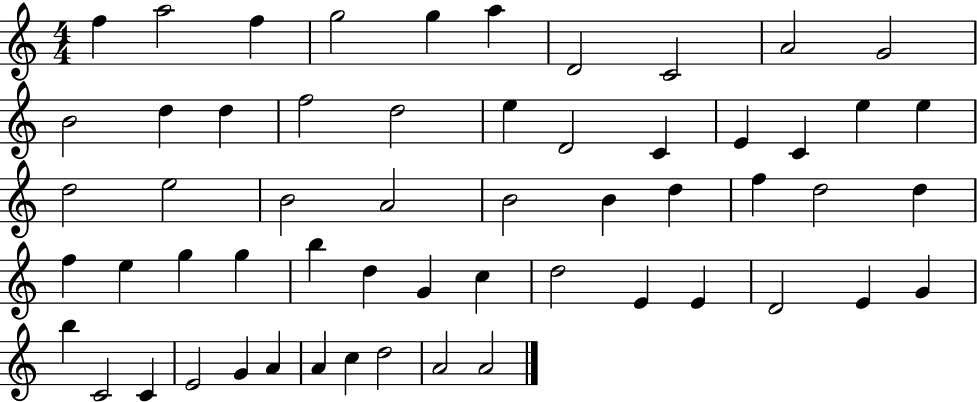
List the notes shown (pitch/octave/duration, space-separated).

F5/q A5/h F5/q G5/h G5/q A5/q D4/h C4/h A4/h G4/h B4/h D5/q D5/q F5/h D5/h E5/q D4/h C4/q E4/q C4/q E5/q E5/q D5/h E5/h B4/h A4/h B4/h B4/q D5/q F5/q D5/h D5/q F5/q E5/q G5/q G5/q B5/q D5/q G4/q C5/q D5/h E4/q E4/q D4/h E4/q G4/q B5/q C4/h C4/q E4/h G4/q A4/q A4/q C5/q D5/h A4/h A4/h